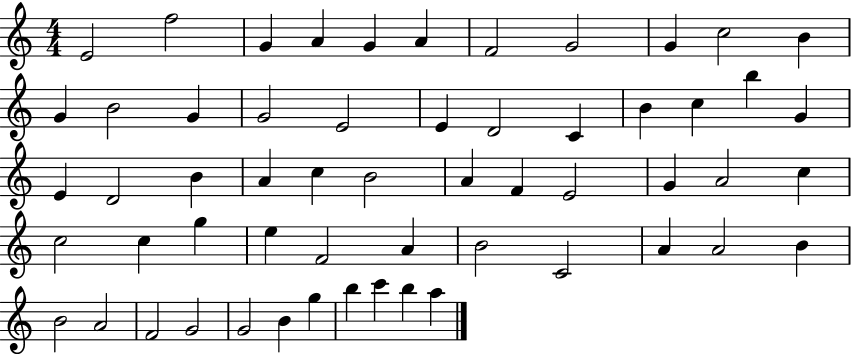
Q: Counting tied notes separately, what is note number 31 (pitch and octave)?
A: F4